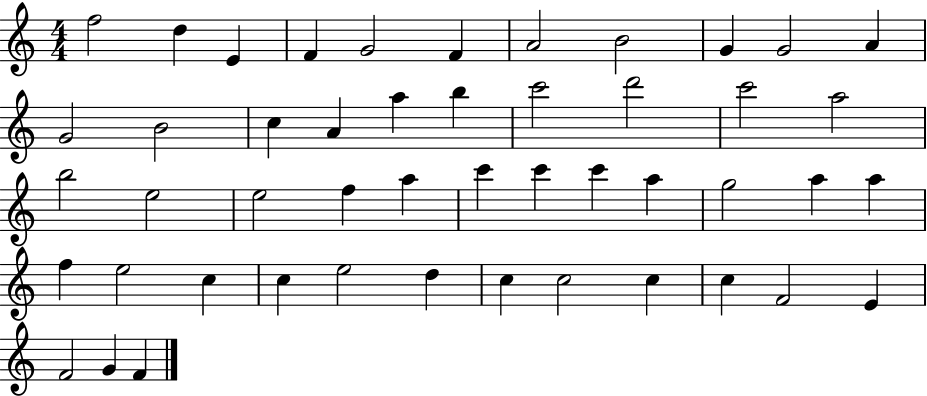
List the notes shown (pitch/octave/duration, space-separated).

F5/h D5/q E4/q F4/q G4/h F4/q A4/h B4/h G4/q G4/h A4/q G4/h B4/h C5/q A4/q A5/q B5/q C6/h D6/h C6/h A5/h B5/h E5/h E5/h F5/q A5/q C6/q C6/q C6/q A5/q G5/h A5/q A5/q F5/q E5/h C5/q C5/q E5/h D5/q C5/q C5/h C5/q C5/q F4/h E4/q F4/h G4/q F4/q